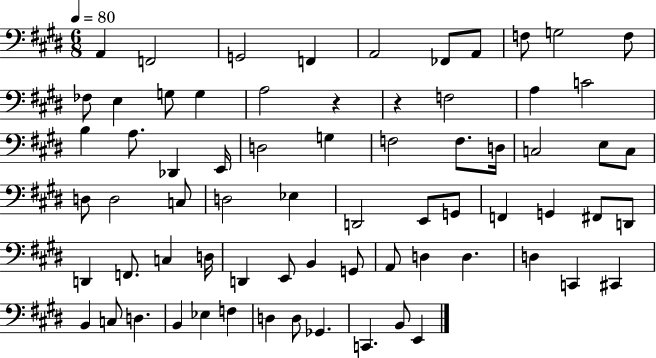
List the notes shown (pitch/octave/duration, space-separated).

A2/q F2/h G2/h F2/q A2/h Fb2/e A2/e F3/e G3/h F3/e Fb3/e E3/q G3/e G3/q A3/h R/q R/q F3/h A3/q C4/h B3/q A3/e. Db2/q E2/s D3/h G3/q F3/h F3/e. D3/s C3/h E3/e C3/e D3/e D3/h C3/e D3/h Eb3/q D2/h E2/e G2/e F2/q G2/q F#2/e D2/e D2/q F2/e. C3/q D3/s D2/q E2/e B2/q G2/e A2/e D3/q D3/q. D3/q C2/q C#2/q B2/q C3/e D3/q. B2/q Eb3/q F3/q D3/q D3/e Gb2/q. C2/q. B2/e E2/q